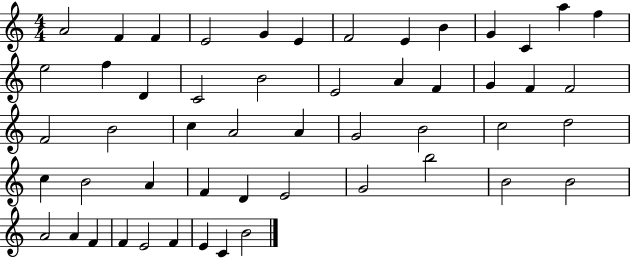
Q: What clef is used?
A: treble